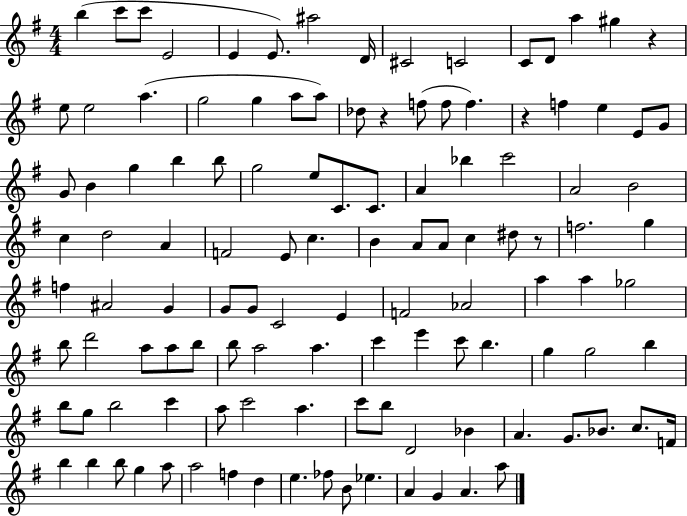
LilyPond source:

{
  \clef treble
  \numericTimeSignature
  \time 4/4
  \key g \major
  b''4( c'''8 c'''8 e'2 | e'4 e'8.) ais''2 d'16 | cis'2 c'2 | c'8 d'8 a''4 gis''4 r4 | \break e''8 e''2 a''4.( | g''2 g''4 a''8 a''8) | des''8 r4 f''8( f''8 f''4.) | r4 f''4 e''4 e'8 g'8 | \break g'8 b'4 g''4 b''4 b''8 | g''2 e''8 c'8. c'8. | a'4 bes''4 c'''2 | a'2 b'2 | \break c''4 d''2 a'4 | f'2 e'8 c''4. | b'4 a'8 a'8 c''4 dis''8 r8 | f''2. g''4 | \break f''4 ais'2 g'4 | g'8 g'8 c'2 e'4 | f'2 aes'2 | a''4 a''4 ges''2 | \break b''8 d'''2 a''8 a''8 b''8 | b''8 a''2 a''4. | c'''4 e'''4 c'''8 b''4. | g''4 g''2 b''4 | \break b''8 g''8 b''2 c'''4 | a''8 c'''2 a''4. | c'''8 b''8 d'2 bes'4 | a'4. g'8. bes'8. c''8. f'16 | \break b''4 b''4 b''8 g''4 a''8 | a''2 f''4 d''4 | e''4. fes''8 b'8 ees''4. | a'4 g'4 a'4. a''8 | \break \bar "|."
}